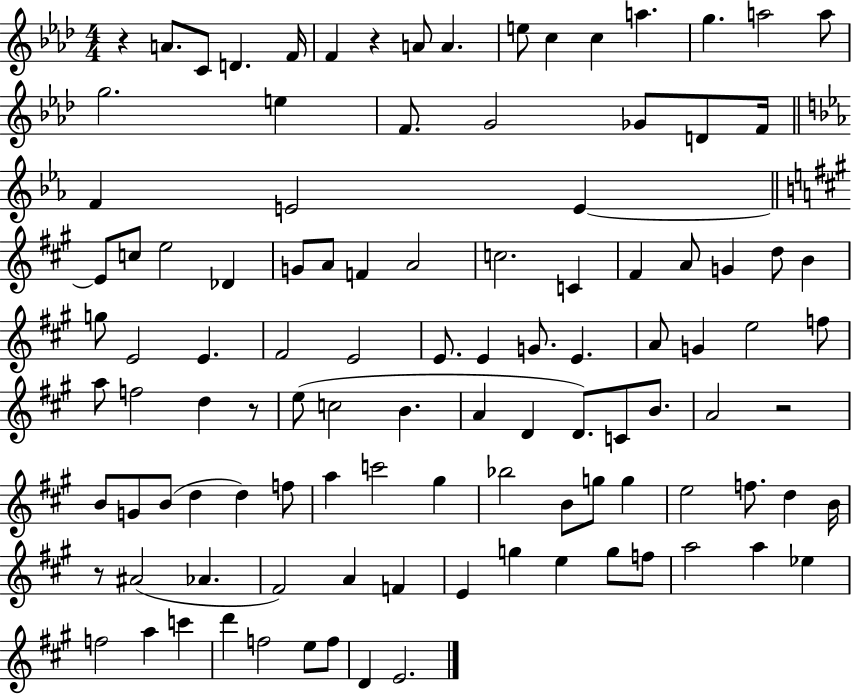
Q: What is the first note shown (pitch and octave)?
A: A4